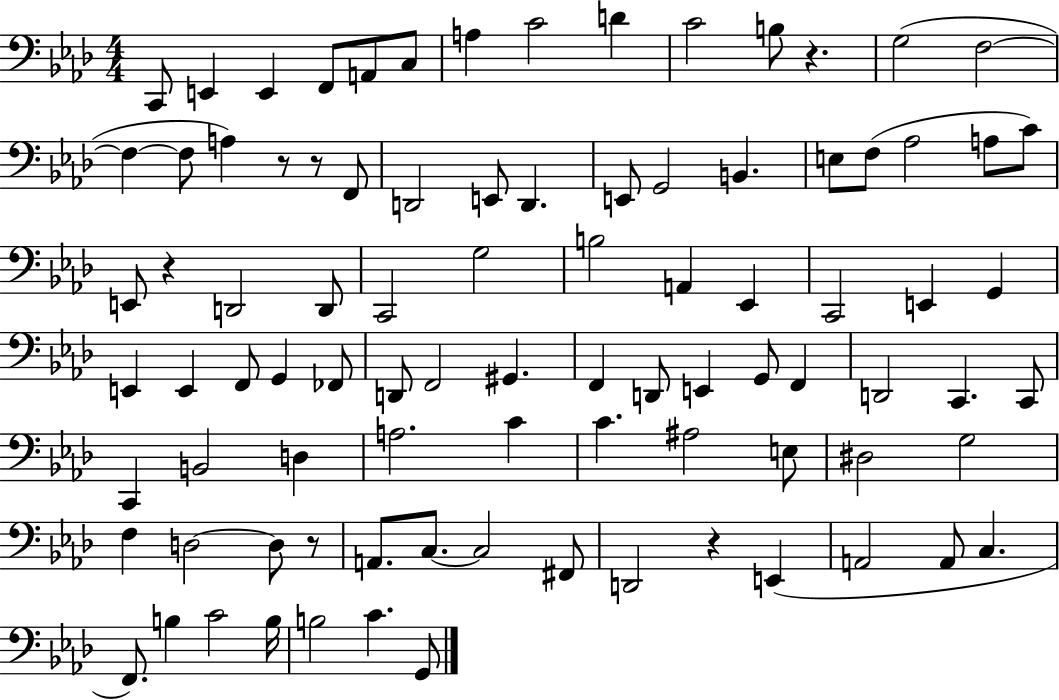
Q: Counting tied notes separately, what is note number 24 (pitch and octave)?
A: E3